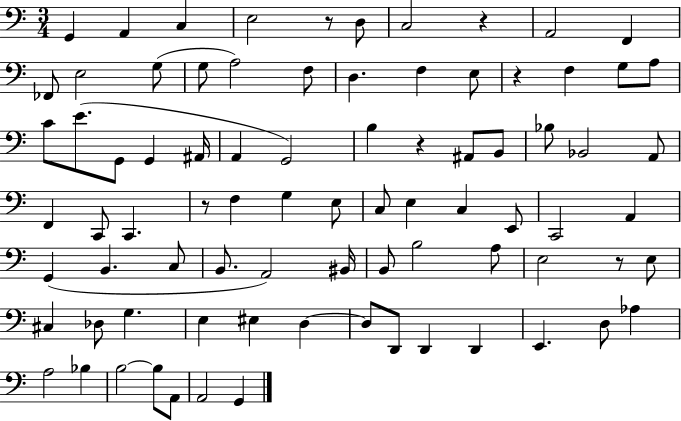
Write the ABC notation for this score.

X:1
T:
M:3/4
L:1/8
K:C clef=bass
G,,2 A,,2 C,2 | E,4 z D, | C,4 z2 | A,,4 F,,2 |
_F,, E,4 (G, | G, A,4) F, | D,3 F,2 E, | z2 F,2 G, A, |
C (E3/2 G,, G,,2 ^A,,/2 | A,,2 G,,4) | B,2 z2 ^A,, B,, | _B, _B,,4 A,, |
F,,2 C,, C,,3 | z F,2 G,2 E, | C, E,2 C,2 E,, | C,,4 A,,2 |
(G,,2 B,,3 C, | B,,3/2 A,,4) ^B,,/2 | B,, B,4 A, | E,4 z E, |
^C,2 _D, G,3 | E,2 ^E,2 D,2- | D, D,, D,,2 D,,2 | E,,3 D, _A,2 |
A,4 _B,2 | B,4- B, A,, | A,,4 G,,2 |]